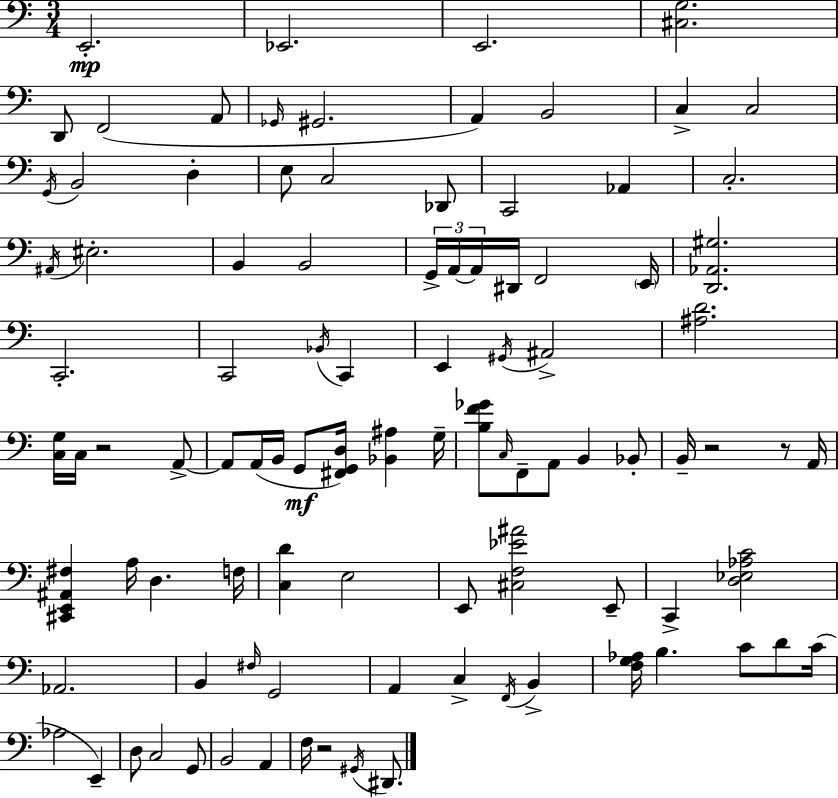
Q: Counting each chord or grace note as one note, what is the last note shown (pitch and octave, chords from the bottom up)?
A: D#2